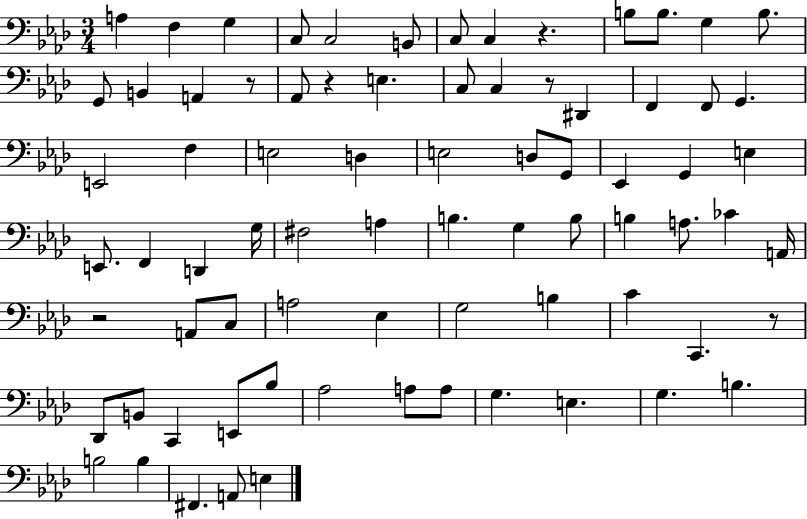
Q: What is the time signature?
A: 3/4